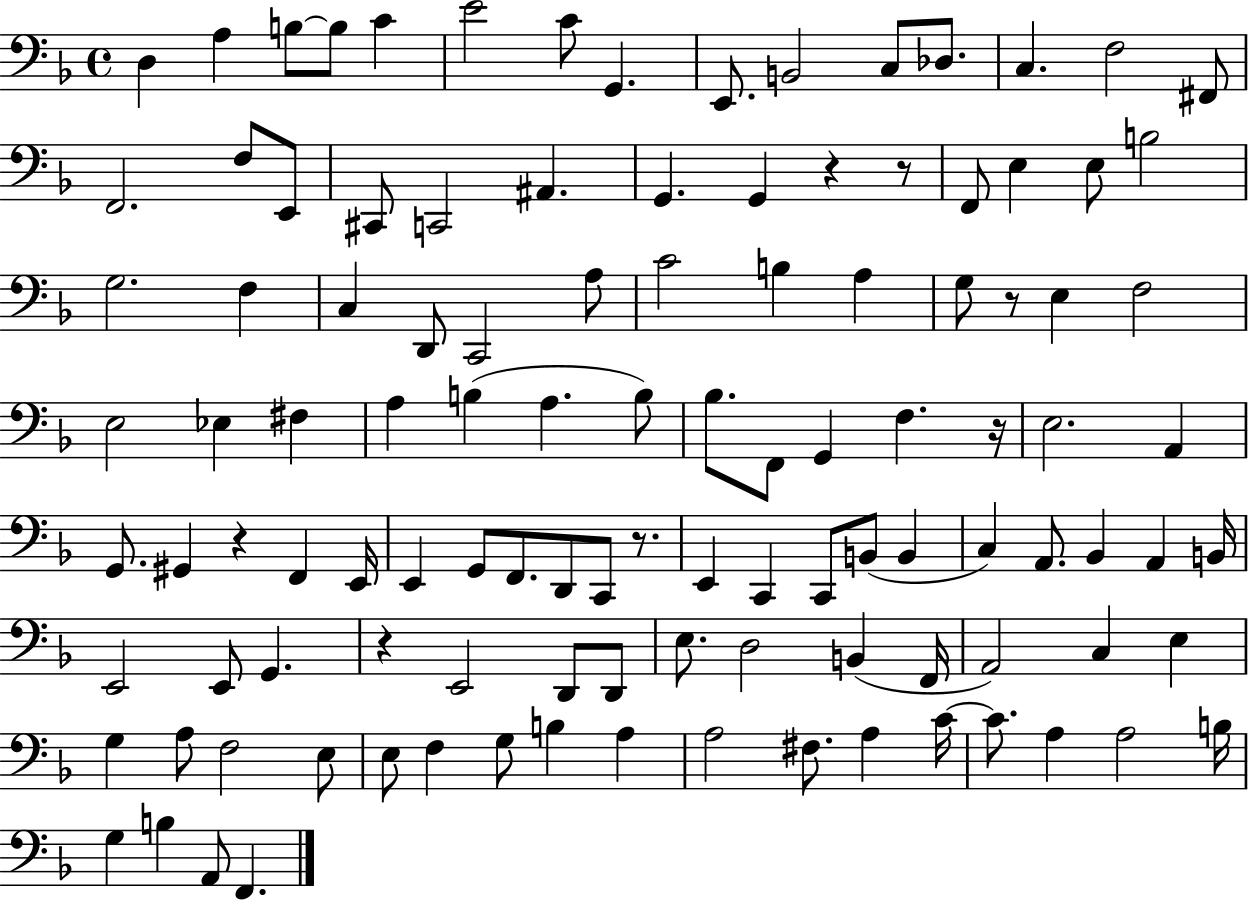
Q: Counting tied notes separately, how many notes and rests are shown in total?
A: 112